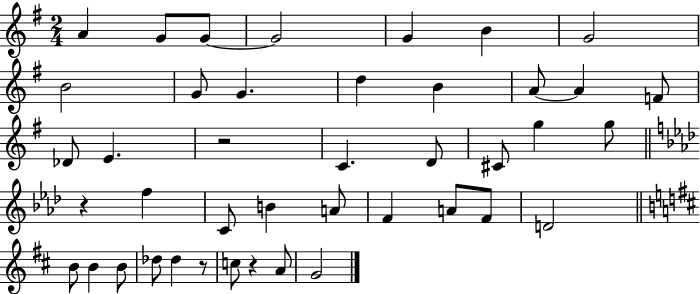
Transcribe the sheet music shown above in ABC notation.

X:1
T:
M:2/4
L:1/8
K:G
A2 G G- | G4 | G2 B2 | G4 |
B4 | G G3 | d2 B2 | A- A2 =F |
_D E3 | z4 | C3 D | ^C g2 g ||
K:Fm
z2 f2 | C =B2 =A | F2 =A F | =D4 ||
K:D
B B2 B | _d _d2 z | =c z2 A | G4 |]